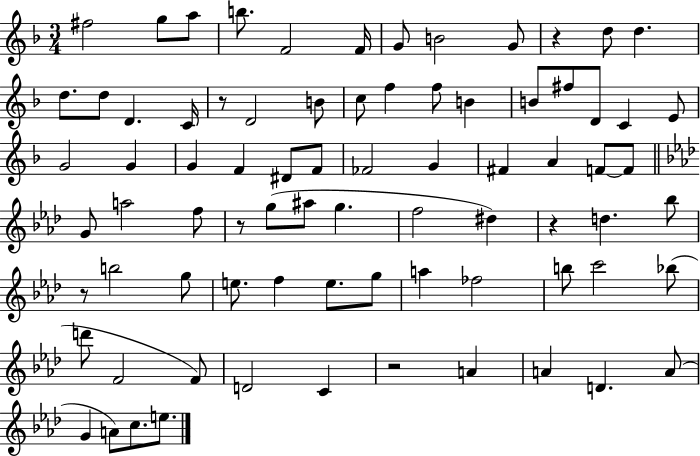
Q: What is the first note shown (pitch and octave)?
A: F#5